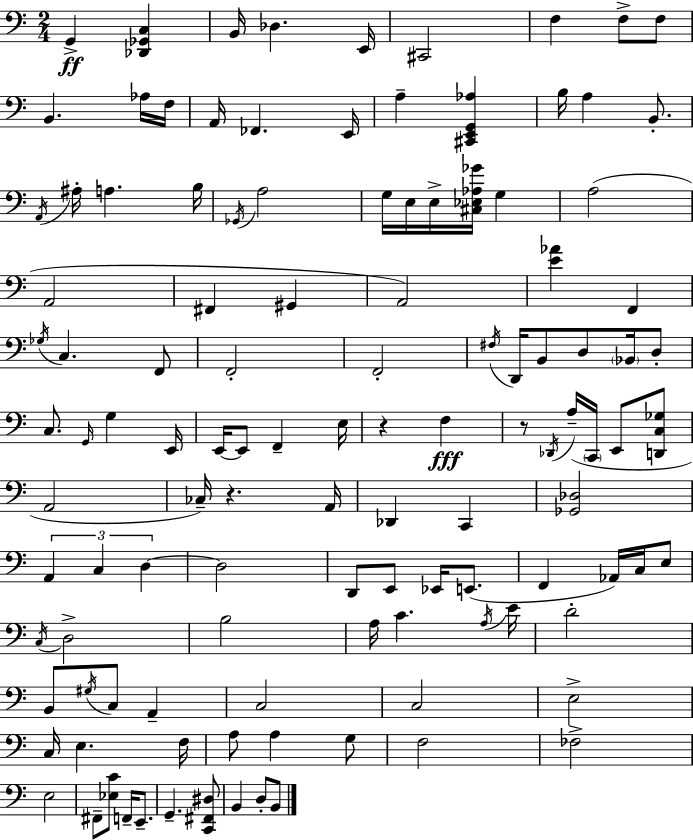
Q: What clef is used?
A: bass